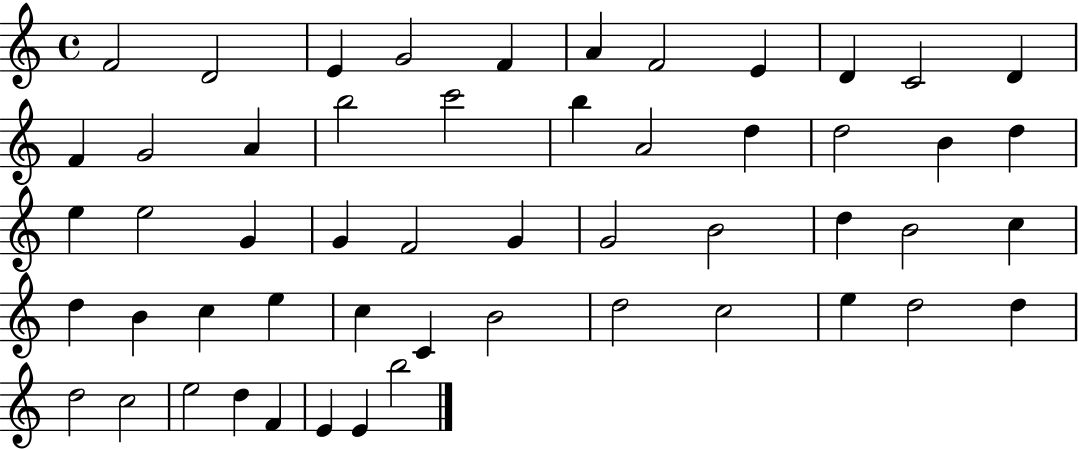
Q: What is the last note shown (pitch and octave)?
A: B5